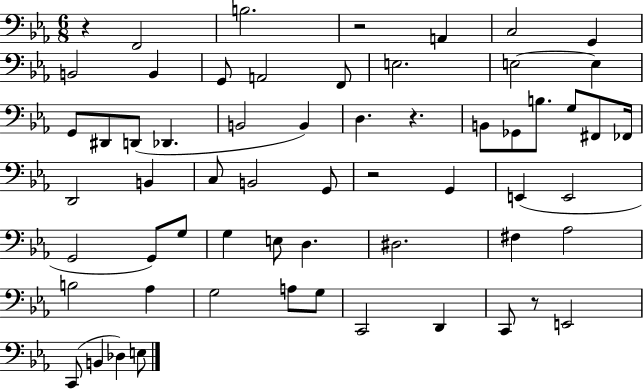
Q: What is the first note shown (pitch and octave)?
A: F2